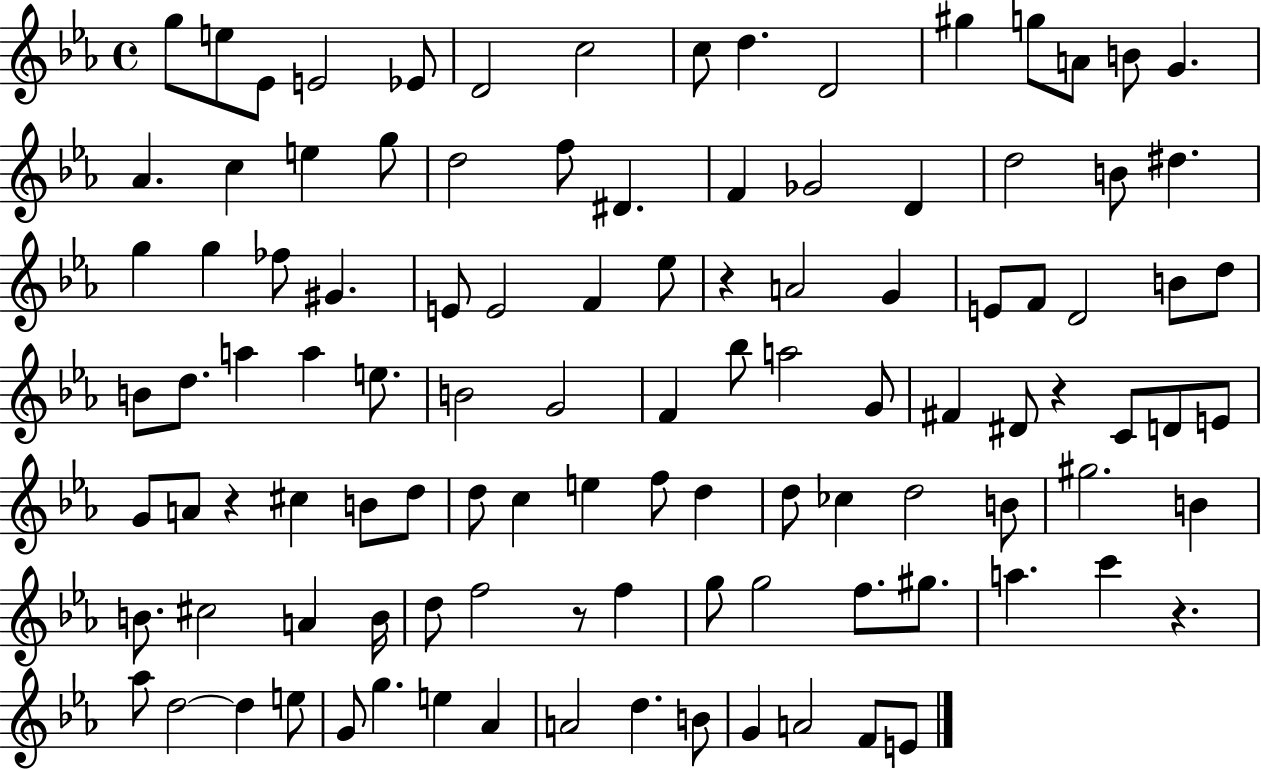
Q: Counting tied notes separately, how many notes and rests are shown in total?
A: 108